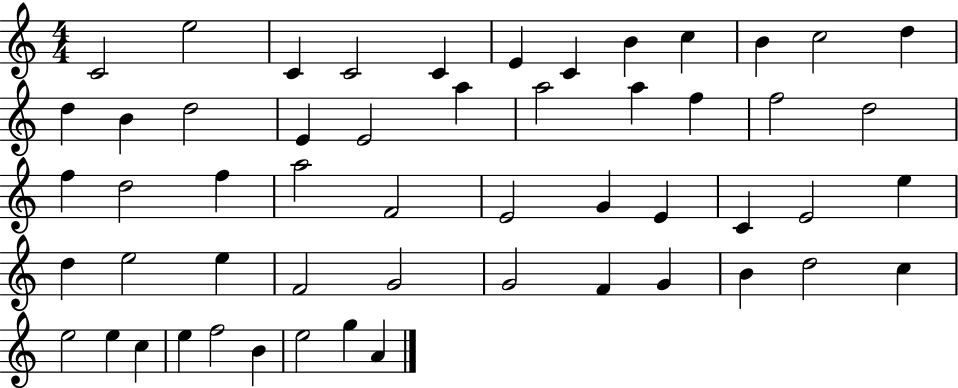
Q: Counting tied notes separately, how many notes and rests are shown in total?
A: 54